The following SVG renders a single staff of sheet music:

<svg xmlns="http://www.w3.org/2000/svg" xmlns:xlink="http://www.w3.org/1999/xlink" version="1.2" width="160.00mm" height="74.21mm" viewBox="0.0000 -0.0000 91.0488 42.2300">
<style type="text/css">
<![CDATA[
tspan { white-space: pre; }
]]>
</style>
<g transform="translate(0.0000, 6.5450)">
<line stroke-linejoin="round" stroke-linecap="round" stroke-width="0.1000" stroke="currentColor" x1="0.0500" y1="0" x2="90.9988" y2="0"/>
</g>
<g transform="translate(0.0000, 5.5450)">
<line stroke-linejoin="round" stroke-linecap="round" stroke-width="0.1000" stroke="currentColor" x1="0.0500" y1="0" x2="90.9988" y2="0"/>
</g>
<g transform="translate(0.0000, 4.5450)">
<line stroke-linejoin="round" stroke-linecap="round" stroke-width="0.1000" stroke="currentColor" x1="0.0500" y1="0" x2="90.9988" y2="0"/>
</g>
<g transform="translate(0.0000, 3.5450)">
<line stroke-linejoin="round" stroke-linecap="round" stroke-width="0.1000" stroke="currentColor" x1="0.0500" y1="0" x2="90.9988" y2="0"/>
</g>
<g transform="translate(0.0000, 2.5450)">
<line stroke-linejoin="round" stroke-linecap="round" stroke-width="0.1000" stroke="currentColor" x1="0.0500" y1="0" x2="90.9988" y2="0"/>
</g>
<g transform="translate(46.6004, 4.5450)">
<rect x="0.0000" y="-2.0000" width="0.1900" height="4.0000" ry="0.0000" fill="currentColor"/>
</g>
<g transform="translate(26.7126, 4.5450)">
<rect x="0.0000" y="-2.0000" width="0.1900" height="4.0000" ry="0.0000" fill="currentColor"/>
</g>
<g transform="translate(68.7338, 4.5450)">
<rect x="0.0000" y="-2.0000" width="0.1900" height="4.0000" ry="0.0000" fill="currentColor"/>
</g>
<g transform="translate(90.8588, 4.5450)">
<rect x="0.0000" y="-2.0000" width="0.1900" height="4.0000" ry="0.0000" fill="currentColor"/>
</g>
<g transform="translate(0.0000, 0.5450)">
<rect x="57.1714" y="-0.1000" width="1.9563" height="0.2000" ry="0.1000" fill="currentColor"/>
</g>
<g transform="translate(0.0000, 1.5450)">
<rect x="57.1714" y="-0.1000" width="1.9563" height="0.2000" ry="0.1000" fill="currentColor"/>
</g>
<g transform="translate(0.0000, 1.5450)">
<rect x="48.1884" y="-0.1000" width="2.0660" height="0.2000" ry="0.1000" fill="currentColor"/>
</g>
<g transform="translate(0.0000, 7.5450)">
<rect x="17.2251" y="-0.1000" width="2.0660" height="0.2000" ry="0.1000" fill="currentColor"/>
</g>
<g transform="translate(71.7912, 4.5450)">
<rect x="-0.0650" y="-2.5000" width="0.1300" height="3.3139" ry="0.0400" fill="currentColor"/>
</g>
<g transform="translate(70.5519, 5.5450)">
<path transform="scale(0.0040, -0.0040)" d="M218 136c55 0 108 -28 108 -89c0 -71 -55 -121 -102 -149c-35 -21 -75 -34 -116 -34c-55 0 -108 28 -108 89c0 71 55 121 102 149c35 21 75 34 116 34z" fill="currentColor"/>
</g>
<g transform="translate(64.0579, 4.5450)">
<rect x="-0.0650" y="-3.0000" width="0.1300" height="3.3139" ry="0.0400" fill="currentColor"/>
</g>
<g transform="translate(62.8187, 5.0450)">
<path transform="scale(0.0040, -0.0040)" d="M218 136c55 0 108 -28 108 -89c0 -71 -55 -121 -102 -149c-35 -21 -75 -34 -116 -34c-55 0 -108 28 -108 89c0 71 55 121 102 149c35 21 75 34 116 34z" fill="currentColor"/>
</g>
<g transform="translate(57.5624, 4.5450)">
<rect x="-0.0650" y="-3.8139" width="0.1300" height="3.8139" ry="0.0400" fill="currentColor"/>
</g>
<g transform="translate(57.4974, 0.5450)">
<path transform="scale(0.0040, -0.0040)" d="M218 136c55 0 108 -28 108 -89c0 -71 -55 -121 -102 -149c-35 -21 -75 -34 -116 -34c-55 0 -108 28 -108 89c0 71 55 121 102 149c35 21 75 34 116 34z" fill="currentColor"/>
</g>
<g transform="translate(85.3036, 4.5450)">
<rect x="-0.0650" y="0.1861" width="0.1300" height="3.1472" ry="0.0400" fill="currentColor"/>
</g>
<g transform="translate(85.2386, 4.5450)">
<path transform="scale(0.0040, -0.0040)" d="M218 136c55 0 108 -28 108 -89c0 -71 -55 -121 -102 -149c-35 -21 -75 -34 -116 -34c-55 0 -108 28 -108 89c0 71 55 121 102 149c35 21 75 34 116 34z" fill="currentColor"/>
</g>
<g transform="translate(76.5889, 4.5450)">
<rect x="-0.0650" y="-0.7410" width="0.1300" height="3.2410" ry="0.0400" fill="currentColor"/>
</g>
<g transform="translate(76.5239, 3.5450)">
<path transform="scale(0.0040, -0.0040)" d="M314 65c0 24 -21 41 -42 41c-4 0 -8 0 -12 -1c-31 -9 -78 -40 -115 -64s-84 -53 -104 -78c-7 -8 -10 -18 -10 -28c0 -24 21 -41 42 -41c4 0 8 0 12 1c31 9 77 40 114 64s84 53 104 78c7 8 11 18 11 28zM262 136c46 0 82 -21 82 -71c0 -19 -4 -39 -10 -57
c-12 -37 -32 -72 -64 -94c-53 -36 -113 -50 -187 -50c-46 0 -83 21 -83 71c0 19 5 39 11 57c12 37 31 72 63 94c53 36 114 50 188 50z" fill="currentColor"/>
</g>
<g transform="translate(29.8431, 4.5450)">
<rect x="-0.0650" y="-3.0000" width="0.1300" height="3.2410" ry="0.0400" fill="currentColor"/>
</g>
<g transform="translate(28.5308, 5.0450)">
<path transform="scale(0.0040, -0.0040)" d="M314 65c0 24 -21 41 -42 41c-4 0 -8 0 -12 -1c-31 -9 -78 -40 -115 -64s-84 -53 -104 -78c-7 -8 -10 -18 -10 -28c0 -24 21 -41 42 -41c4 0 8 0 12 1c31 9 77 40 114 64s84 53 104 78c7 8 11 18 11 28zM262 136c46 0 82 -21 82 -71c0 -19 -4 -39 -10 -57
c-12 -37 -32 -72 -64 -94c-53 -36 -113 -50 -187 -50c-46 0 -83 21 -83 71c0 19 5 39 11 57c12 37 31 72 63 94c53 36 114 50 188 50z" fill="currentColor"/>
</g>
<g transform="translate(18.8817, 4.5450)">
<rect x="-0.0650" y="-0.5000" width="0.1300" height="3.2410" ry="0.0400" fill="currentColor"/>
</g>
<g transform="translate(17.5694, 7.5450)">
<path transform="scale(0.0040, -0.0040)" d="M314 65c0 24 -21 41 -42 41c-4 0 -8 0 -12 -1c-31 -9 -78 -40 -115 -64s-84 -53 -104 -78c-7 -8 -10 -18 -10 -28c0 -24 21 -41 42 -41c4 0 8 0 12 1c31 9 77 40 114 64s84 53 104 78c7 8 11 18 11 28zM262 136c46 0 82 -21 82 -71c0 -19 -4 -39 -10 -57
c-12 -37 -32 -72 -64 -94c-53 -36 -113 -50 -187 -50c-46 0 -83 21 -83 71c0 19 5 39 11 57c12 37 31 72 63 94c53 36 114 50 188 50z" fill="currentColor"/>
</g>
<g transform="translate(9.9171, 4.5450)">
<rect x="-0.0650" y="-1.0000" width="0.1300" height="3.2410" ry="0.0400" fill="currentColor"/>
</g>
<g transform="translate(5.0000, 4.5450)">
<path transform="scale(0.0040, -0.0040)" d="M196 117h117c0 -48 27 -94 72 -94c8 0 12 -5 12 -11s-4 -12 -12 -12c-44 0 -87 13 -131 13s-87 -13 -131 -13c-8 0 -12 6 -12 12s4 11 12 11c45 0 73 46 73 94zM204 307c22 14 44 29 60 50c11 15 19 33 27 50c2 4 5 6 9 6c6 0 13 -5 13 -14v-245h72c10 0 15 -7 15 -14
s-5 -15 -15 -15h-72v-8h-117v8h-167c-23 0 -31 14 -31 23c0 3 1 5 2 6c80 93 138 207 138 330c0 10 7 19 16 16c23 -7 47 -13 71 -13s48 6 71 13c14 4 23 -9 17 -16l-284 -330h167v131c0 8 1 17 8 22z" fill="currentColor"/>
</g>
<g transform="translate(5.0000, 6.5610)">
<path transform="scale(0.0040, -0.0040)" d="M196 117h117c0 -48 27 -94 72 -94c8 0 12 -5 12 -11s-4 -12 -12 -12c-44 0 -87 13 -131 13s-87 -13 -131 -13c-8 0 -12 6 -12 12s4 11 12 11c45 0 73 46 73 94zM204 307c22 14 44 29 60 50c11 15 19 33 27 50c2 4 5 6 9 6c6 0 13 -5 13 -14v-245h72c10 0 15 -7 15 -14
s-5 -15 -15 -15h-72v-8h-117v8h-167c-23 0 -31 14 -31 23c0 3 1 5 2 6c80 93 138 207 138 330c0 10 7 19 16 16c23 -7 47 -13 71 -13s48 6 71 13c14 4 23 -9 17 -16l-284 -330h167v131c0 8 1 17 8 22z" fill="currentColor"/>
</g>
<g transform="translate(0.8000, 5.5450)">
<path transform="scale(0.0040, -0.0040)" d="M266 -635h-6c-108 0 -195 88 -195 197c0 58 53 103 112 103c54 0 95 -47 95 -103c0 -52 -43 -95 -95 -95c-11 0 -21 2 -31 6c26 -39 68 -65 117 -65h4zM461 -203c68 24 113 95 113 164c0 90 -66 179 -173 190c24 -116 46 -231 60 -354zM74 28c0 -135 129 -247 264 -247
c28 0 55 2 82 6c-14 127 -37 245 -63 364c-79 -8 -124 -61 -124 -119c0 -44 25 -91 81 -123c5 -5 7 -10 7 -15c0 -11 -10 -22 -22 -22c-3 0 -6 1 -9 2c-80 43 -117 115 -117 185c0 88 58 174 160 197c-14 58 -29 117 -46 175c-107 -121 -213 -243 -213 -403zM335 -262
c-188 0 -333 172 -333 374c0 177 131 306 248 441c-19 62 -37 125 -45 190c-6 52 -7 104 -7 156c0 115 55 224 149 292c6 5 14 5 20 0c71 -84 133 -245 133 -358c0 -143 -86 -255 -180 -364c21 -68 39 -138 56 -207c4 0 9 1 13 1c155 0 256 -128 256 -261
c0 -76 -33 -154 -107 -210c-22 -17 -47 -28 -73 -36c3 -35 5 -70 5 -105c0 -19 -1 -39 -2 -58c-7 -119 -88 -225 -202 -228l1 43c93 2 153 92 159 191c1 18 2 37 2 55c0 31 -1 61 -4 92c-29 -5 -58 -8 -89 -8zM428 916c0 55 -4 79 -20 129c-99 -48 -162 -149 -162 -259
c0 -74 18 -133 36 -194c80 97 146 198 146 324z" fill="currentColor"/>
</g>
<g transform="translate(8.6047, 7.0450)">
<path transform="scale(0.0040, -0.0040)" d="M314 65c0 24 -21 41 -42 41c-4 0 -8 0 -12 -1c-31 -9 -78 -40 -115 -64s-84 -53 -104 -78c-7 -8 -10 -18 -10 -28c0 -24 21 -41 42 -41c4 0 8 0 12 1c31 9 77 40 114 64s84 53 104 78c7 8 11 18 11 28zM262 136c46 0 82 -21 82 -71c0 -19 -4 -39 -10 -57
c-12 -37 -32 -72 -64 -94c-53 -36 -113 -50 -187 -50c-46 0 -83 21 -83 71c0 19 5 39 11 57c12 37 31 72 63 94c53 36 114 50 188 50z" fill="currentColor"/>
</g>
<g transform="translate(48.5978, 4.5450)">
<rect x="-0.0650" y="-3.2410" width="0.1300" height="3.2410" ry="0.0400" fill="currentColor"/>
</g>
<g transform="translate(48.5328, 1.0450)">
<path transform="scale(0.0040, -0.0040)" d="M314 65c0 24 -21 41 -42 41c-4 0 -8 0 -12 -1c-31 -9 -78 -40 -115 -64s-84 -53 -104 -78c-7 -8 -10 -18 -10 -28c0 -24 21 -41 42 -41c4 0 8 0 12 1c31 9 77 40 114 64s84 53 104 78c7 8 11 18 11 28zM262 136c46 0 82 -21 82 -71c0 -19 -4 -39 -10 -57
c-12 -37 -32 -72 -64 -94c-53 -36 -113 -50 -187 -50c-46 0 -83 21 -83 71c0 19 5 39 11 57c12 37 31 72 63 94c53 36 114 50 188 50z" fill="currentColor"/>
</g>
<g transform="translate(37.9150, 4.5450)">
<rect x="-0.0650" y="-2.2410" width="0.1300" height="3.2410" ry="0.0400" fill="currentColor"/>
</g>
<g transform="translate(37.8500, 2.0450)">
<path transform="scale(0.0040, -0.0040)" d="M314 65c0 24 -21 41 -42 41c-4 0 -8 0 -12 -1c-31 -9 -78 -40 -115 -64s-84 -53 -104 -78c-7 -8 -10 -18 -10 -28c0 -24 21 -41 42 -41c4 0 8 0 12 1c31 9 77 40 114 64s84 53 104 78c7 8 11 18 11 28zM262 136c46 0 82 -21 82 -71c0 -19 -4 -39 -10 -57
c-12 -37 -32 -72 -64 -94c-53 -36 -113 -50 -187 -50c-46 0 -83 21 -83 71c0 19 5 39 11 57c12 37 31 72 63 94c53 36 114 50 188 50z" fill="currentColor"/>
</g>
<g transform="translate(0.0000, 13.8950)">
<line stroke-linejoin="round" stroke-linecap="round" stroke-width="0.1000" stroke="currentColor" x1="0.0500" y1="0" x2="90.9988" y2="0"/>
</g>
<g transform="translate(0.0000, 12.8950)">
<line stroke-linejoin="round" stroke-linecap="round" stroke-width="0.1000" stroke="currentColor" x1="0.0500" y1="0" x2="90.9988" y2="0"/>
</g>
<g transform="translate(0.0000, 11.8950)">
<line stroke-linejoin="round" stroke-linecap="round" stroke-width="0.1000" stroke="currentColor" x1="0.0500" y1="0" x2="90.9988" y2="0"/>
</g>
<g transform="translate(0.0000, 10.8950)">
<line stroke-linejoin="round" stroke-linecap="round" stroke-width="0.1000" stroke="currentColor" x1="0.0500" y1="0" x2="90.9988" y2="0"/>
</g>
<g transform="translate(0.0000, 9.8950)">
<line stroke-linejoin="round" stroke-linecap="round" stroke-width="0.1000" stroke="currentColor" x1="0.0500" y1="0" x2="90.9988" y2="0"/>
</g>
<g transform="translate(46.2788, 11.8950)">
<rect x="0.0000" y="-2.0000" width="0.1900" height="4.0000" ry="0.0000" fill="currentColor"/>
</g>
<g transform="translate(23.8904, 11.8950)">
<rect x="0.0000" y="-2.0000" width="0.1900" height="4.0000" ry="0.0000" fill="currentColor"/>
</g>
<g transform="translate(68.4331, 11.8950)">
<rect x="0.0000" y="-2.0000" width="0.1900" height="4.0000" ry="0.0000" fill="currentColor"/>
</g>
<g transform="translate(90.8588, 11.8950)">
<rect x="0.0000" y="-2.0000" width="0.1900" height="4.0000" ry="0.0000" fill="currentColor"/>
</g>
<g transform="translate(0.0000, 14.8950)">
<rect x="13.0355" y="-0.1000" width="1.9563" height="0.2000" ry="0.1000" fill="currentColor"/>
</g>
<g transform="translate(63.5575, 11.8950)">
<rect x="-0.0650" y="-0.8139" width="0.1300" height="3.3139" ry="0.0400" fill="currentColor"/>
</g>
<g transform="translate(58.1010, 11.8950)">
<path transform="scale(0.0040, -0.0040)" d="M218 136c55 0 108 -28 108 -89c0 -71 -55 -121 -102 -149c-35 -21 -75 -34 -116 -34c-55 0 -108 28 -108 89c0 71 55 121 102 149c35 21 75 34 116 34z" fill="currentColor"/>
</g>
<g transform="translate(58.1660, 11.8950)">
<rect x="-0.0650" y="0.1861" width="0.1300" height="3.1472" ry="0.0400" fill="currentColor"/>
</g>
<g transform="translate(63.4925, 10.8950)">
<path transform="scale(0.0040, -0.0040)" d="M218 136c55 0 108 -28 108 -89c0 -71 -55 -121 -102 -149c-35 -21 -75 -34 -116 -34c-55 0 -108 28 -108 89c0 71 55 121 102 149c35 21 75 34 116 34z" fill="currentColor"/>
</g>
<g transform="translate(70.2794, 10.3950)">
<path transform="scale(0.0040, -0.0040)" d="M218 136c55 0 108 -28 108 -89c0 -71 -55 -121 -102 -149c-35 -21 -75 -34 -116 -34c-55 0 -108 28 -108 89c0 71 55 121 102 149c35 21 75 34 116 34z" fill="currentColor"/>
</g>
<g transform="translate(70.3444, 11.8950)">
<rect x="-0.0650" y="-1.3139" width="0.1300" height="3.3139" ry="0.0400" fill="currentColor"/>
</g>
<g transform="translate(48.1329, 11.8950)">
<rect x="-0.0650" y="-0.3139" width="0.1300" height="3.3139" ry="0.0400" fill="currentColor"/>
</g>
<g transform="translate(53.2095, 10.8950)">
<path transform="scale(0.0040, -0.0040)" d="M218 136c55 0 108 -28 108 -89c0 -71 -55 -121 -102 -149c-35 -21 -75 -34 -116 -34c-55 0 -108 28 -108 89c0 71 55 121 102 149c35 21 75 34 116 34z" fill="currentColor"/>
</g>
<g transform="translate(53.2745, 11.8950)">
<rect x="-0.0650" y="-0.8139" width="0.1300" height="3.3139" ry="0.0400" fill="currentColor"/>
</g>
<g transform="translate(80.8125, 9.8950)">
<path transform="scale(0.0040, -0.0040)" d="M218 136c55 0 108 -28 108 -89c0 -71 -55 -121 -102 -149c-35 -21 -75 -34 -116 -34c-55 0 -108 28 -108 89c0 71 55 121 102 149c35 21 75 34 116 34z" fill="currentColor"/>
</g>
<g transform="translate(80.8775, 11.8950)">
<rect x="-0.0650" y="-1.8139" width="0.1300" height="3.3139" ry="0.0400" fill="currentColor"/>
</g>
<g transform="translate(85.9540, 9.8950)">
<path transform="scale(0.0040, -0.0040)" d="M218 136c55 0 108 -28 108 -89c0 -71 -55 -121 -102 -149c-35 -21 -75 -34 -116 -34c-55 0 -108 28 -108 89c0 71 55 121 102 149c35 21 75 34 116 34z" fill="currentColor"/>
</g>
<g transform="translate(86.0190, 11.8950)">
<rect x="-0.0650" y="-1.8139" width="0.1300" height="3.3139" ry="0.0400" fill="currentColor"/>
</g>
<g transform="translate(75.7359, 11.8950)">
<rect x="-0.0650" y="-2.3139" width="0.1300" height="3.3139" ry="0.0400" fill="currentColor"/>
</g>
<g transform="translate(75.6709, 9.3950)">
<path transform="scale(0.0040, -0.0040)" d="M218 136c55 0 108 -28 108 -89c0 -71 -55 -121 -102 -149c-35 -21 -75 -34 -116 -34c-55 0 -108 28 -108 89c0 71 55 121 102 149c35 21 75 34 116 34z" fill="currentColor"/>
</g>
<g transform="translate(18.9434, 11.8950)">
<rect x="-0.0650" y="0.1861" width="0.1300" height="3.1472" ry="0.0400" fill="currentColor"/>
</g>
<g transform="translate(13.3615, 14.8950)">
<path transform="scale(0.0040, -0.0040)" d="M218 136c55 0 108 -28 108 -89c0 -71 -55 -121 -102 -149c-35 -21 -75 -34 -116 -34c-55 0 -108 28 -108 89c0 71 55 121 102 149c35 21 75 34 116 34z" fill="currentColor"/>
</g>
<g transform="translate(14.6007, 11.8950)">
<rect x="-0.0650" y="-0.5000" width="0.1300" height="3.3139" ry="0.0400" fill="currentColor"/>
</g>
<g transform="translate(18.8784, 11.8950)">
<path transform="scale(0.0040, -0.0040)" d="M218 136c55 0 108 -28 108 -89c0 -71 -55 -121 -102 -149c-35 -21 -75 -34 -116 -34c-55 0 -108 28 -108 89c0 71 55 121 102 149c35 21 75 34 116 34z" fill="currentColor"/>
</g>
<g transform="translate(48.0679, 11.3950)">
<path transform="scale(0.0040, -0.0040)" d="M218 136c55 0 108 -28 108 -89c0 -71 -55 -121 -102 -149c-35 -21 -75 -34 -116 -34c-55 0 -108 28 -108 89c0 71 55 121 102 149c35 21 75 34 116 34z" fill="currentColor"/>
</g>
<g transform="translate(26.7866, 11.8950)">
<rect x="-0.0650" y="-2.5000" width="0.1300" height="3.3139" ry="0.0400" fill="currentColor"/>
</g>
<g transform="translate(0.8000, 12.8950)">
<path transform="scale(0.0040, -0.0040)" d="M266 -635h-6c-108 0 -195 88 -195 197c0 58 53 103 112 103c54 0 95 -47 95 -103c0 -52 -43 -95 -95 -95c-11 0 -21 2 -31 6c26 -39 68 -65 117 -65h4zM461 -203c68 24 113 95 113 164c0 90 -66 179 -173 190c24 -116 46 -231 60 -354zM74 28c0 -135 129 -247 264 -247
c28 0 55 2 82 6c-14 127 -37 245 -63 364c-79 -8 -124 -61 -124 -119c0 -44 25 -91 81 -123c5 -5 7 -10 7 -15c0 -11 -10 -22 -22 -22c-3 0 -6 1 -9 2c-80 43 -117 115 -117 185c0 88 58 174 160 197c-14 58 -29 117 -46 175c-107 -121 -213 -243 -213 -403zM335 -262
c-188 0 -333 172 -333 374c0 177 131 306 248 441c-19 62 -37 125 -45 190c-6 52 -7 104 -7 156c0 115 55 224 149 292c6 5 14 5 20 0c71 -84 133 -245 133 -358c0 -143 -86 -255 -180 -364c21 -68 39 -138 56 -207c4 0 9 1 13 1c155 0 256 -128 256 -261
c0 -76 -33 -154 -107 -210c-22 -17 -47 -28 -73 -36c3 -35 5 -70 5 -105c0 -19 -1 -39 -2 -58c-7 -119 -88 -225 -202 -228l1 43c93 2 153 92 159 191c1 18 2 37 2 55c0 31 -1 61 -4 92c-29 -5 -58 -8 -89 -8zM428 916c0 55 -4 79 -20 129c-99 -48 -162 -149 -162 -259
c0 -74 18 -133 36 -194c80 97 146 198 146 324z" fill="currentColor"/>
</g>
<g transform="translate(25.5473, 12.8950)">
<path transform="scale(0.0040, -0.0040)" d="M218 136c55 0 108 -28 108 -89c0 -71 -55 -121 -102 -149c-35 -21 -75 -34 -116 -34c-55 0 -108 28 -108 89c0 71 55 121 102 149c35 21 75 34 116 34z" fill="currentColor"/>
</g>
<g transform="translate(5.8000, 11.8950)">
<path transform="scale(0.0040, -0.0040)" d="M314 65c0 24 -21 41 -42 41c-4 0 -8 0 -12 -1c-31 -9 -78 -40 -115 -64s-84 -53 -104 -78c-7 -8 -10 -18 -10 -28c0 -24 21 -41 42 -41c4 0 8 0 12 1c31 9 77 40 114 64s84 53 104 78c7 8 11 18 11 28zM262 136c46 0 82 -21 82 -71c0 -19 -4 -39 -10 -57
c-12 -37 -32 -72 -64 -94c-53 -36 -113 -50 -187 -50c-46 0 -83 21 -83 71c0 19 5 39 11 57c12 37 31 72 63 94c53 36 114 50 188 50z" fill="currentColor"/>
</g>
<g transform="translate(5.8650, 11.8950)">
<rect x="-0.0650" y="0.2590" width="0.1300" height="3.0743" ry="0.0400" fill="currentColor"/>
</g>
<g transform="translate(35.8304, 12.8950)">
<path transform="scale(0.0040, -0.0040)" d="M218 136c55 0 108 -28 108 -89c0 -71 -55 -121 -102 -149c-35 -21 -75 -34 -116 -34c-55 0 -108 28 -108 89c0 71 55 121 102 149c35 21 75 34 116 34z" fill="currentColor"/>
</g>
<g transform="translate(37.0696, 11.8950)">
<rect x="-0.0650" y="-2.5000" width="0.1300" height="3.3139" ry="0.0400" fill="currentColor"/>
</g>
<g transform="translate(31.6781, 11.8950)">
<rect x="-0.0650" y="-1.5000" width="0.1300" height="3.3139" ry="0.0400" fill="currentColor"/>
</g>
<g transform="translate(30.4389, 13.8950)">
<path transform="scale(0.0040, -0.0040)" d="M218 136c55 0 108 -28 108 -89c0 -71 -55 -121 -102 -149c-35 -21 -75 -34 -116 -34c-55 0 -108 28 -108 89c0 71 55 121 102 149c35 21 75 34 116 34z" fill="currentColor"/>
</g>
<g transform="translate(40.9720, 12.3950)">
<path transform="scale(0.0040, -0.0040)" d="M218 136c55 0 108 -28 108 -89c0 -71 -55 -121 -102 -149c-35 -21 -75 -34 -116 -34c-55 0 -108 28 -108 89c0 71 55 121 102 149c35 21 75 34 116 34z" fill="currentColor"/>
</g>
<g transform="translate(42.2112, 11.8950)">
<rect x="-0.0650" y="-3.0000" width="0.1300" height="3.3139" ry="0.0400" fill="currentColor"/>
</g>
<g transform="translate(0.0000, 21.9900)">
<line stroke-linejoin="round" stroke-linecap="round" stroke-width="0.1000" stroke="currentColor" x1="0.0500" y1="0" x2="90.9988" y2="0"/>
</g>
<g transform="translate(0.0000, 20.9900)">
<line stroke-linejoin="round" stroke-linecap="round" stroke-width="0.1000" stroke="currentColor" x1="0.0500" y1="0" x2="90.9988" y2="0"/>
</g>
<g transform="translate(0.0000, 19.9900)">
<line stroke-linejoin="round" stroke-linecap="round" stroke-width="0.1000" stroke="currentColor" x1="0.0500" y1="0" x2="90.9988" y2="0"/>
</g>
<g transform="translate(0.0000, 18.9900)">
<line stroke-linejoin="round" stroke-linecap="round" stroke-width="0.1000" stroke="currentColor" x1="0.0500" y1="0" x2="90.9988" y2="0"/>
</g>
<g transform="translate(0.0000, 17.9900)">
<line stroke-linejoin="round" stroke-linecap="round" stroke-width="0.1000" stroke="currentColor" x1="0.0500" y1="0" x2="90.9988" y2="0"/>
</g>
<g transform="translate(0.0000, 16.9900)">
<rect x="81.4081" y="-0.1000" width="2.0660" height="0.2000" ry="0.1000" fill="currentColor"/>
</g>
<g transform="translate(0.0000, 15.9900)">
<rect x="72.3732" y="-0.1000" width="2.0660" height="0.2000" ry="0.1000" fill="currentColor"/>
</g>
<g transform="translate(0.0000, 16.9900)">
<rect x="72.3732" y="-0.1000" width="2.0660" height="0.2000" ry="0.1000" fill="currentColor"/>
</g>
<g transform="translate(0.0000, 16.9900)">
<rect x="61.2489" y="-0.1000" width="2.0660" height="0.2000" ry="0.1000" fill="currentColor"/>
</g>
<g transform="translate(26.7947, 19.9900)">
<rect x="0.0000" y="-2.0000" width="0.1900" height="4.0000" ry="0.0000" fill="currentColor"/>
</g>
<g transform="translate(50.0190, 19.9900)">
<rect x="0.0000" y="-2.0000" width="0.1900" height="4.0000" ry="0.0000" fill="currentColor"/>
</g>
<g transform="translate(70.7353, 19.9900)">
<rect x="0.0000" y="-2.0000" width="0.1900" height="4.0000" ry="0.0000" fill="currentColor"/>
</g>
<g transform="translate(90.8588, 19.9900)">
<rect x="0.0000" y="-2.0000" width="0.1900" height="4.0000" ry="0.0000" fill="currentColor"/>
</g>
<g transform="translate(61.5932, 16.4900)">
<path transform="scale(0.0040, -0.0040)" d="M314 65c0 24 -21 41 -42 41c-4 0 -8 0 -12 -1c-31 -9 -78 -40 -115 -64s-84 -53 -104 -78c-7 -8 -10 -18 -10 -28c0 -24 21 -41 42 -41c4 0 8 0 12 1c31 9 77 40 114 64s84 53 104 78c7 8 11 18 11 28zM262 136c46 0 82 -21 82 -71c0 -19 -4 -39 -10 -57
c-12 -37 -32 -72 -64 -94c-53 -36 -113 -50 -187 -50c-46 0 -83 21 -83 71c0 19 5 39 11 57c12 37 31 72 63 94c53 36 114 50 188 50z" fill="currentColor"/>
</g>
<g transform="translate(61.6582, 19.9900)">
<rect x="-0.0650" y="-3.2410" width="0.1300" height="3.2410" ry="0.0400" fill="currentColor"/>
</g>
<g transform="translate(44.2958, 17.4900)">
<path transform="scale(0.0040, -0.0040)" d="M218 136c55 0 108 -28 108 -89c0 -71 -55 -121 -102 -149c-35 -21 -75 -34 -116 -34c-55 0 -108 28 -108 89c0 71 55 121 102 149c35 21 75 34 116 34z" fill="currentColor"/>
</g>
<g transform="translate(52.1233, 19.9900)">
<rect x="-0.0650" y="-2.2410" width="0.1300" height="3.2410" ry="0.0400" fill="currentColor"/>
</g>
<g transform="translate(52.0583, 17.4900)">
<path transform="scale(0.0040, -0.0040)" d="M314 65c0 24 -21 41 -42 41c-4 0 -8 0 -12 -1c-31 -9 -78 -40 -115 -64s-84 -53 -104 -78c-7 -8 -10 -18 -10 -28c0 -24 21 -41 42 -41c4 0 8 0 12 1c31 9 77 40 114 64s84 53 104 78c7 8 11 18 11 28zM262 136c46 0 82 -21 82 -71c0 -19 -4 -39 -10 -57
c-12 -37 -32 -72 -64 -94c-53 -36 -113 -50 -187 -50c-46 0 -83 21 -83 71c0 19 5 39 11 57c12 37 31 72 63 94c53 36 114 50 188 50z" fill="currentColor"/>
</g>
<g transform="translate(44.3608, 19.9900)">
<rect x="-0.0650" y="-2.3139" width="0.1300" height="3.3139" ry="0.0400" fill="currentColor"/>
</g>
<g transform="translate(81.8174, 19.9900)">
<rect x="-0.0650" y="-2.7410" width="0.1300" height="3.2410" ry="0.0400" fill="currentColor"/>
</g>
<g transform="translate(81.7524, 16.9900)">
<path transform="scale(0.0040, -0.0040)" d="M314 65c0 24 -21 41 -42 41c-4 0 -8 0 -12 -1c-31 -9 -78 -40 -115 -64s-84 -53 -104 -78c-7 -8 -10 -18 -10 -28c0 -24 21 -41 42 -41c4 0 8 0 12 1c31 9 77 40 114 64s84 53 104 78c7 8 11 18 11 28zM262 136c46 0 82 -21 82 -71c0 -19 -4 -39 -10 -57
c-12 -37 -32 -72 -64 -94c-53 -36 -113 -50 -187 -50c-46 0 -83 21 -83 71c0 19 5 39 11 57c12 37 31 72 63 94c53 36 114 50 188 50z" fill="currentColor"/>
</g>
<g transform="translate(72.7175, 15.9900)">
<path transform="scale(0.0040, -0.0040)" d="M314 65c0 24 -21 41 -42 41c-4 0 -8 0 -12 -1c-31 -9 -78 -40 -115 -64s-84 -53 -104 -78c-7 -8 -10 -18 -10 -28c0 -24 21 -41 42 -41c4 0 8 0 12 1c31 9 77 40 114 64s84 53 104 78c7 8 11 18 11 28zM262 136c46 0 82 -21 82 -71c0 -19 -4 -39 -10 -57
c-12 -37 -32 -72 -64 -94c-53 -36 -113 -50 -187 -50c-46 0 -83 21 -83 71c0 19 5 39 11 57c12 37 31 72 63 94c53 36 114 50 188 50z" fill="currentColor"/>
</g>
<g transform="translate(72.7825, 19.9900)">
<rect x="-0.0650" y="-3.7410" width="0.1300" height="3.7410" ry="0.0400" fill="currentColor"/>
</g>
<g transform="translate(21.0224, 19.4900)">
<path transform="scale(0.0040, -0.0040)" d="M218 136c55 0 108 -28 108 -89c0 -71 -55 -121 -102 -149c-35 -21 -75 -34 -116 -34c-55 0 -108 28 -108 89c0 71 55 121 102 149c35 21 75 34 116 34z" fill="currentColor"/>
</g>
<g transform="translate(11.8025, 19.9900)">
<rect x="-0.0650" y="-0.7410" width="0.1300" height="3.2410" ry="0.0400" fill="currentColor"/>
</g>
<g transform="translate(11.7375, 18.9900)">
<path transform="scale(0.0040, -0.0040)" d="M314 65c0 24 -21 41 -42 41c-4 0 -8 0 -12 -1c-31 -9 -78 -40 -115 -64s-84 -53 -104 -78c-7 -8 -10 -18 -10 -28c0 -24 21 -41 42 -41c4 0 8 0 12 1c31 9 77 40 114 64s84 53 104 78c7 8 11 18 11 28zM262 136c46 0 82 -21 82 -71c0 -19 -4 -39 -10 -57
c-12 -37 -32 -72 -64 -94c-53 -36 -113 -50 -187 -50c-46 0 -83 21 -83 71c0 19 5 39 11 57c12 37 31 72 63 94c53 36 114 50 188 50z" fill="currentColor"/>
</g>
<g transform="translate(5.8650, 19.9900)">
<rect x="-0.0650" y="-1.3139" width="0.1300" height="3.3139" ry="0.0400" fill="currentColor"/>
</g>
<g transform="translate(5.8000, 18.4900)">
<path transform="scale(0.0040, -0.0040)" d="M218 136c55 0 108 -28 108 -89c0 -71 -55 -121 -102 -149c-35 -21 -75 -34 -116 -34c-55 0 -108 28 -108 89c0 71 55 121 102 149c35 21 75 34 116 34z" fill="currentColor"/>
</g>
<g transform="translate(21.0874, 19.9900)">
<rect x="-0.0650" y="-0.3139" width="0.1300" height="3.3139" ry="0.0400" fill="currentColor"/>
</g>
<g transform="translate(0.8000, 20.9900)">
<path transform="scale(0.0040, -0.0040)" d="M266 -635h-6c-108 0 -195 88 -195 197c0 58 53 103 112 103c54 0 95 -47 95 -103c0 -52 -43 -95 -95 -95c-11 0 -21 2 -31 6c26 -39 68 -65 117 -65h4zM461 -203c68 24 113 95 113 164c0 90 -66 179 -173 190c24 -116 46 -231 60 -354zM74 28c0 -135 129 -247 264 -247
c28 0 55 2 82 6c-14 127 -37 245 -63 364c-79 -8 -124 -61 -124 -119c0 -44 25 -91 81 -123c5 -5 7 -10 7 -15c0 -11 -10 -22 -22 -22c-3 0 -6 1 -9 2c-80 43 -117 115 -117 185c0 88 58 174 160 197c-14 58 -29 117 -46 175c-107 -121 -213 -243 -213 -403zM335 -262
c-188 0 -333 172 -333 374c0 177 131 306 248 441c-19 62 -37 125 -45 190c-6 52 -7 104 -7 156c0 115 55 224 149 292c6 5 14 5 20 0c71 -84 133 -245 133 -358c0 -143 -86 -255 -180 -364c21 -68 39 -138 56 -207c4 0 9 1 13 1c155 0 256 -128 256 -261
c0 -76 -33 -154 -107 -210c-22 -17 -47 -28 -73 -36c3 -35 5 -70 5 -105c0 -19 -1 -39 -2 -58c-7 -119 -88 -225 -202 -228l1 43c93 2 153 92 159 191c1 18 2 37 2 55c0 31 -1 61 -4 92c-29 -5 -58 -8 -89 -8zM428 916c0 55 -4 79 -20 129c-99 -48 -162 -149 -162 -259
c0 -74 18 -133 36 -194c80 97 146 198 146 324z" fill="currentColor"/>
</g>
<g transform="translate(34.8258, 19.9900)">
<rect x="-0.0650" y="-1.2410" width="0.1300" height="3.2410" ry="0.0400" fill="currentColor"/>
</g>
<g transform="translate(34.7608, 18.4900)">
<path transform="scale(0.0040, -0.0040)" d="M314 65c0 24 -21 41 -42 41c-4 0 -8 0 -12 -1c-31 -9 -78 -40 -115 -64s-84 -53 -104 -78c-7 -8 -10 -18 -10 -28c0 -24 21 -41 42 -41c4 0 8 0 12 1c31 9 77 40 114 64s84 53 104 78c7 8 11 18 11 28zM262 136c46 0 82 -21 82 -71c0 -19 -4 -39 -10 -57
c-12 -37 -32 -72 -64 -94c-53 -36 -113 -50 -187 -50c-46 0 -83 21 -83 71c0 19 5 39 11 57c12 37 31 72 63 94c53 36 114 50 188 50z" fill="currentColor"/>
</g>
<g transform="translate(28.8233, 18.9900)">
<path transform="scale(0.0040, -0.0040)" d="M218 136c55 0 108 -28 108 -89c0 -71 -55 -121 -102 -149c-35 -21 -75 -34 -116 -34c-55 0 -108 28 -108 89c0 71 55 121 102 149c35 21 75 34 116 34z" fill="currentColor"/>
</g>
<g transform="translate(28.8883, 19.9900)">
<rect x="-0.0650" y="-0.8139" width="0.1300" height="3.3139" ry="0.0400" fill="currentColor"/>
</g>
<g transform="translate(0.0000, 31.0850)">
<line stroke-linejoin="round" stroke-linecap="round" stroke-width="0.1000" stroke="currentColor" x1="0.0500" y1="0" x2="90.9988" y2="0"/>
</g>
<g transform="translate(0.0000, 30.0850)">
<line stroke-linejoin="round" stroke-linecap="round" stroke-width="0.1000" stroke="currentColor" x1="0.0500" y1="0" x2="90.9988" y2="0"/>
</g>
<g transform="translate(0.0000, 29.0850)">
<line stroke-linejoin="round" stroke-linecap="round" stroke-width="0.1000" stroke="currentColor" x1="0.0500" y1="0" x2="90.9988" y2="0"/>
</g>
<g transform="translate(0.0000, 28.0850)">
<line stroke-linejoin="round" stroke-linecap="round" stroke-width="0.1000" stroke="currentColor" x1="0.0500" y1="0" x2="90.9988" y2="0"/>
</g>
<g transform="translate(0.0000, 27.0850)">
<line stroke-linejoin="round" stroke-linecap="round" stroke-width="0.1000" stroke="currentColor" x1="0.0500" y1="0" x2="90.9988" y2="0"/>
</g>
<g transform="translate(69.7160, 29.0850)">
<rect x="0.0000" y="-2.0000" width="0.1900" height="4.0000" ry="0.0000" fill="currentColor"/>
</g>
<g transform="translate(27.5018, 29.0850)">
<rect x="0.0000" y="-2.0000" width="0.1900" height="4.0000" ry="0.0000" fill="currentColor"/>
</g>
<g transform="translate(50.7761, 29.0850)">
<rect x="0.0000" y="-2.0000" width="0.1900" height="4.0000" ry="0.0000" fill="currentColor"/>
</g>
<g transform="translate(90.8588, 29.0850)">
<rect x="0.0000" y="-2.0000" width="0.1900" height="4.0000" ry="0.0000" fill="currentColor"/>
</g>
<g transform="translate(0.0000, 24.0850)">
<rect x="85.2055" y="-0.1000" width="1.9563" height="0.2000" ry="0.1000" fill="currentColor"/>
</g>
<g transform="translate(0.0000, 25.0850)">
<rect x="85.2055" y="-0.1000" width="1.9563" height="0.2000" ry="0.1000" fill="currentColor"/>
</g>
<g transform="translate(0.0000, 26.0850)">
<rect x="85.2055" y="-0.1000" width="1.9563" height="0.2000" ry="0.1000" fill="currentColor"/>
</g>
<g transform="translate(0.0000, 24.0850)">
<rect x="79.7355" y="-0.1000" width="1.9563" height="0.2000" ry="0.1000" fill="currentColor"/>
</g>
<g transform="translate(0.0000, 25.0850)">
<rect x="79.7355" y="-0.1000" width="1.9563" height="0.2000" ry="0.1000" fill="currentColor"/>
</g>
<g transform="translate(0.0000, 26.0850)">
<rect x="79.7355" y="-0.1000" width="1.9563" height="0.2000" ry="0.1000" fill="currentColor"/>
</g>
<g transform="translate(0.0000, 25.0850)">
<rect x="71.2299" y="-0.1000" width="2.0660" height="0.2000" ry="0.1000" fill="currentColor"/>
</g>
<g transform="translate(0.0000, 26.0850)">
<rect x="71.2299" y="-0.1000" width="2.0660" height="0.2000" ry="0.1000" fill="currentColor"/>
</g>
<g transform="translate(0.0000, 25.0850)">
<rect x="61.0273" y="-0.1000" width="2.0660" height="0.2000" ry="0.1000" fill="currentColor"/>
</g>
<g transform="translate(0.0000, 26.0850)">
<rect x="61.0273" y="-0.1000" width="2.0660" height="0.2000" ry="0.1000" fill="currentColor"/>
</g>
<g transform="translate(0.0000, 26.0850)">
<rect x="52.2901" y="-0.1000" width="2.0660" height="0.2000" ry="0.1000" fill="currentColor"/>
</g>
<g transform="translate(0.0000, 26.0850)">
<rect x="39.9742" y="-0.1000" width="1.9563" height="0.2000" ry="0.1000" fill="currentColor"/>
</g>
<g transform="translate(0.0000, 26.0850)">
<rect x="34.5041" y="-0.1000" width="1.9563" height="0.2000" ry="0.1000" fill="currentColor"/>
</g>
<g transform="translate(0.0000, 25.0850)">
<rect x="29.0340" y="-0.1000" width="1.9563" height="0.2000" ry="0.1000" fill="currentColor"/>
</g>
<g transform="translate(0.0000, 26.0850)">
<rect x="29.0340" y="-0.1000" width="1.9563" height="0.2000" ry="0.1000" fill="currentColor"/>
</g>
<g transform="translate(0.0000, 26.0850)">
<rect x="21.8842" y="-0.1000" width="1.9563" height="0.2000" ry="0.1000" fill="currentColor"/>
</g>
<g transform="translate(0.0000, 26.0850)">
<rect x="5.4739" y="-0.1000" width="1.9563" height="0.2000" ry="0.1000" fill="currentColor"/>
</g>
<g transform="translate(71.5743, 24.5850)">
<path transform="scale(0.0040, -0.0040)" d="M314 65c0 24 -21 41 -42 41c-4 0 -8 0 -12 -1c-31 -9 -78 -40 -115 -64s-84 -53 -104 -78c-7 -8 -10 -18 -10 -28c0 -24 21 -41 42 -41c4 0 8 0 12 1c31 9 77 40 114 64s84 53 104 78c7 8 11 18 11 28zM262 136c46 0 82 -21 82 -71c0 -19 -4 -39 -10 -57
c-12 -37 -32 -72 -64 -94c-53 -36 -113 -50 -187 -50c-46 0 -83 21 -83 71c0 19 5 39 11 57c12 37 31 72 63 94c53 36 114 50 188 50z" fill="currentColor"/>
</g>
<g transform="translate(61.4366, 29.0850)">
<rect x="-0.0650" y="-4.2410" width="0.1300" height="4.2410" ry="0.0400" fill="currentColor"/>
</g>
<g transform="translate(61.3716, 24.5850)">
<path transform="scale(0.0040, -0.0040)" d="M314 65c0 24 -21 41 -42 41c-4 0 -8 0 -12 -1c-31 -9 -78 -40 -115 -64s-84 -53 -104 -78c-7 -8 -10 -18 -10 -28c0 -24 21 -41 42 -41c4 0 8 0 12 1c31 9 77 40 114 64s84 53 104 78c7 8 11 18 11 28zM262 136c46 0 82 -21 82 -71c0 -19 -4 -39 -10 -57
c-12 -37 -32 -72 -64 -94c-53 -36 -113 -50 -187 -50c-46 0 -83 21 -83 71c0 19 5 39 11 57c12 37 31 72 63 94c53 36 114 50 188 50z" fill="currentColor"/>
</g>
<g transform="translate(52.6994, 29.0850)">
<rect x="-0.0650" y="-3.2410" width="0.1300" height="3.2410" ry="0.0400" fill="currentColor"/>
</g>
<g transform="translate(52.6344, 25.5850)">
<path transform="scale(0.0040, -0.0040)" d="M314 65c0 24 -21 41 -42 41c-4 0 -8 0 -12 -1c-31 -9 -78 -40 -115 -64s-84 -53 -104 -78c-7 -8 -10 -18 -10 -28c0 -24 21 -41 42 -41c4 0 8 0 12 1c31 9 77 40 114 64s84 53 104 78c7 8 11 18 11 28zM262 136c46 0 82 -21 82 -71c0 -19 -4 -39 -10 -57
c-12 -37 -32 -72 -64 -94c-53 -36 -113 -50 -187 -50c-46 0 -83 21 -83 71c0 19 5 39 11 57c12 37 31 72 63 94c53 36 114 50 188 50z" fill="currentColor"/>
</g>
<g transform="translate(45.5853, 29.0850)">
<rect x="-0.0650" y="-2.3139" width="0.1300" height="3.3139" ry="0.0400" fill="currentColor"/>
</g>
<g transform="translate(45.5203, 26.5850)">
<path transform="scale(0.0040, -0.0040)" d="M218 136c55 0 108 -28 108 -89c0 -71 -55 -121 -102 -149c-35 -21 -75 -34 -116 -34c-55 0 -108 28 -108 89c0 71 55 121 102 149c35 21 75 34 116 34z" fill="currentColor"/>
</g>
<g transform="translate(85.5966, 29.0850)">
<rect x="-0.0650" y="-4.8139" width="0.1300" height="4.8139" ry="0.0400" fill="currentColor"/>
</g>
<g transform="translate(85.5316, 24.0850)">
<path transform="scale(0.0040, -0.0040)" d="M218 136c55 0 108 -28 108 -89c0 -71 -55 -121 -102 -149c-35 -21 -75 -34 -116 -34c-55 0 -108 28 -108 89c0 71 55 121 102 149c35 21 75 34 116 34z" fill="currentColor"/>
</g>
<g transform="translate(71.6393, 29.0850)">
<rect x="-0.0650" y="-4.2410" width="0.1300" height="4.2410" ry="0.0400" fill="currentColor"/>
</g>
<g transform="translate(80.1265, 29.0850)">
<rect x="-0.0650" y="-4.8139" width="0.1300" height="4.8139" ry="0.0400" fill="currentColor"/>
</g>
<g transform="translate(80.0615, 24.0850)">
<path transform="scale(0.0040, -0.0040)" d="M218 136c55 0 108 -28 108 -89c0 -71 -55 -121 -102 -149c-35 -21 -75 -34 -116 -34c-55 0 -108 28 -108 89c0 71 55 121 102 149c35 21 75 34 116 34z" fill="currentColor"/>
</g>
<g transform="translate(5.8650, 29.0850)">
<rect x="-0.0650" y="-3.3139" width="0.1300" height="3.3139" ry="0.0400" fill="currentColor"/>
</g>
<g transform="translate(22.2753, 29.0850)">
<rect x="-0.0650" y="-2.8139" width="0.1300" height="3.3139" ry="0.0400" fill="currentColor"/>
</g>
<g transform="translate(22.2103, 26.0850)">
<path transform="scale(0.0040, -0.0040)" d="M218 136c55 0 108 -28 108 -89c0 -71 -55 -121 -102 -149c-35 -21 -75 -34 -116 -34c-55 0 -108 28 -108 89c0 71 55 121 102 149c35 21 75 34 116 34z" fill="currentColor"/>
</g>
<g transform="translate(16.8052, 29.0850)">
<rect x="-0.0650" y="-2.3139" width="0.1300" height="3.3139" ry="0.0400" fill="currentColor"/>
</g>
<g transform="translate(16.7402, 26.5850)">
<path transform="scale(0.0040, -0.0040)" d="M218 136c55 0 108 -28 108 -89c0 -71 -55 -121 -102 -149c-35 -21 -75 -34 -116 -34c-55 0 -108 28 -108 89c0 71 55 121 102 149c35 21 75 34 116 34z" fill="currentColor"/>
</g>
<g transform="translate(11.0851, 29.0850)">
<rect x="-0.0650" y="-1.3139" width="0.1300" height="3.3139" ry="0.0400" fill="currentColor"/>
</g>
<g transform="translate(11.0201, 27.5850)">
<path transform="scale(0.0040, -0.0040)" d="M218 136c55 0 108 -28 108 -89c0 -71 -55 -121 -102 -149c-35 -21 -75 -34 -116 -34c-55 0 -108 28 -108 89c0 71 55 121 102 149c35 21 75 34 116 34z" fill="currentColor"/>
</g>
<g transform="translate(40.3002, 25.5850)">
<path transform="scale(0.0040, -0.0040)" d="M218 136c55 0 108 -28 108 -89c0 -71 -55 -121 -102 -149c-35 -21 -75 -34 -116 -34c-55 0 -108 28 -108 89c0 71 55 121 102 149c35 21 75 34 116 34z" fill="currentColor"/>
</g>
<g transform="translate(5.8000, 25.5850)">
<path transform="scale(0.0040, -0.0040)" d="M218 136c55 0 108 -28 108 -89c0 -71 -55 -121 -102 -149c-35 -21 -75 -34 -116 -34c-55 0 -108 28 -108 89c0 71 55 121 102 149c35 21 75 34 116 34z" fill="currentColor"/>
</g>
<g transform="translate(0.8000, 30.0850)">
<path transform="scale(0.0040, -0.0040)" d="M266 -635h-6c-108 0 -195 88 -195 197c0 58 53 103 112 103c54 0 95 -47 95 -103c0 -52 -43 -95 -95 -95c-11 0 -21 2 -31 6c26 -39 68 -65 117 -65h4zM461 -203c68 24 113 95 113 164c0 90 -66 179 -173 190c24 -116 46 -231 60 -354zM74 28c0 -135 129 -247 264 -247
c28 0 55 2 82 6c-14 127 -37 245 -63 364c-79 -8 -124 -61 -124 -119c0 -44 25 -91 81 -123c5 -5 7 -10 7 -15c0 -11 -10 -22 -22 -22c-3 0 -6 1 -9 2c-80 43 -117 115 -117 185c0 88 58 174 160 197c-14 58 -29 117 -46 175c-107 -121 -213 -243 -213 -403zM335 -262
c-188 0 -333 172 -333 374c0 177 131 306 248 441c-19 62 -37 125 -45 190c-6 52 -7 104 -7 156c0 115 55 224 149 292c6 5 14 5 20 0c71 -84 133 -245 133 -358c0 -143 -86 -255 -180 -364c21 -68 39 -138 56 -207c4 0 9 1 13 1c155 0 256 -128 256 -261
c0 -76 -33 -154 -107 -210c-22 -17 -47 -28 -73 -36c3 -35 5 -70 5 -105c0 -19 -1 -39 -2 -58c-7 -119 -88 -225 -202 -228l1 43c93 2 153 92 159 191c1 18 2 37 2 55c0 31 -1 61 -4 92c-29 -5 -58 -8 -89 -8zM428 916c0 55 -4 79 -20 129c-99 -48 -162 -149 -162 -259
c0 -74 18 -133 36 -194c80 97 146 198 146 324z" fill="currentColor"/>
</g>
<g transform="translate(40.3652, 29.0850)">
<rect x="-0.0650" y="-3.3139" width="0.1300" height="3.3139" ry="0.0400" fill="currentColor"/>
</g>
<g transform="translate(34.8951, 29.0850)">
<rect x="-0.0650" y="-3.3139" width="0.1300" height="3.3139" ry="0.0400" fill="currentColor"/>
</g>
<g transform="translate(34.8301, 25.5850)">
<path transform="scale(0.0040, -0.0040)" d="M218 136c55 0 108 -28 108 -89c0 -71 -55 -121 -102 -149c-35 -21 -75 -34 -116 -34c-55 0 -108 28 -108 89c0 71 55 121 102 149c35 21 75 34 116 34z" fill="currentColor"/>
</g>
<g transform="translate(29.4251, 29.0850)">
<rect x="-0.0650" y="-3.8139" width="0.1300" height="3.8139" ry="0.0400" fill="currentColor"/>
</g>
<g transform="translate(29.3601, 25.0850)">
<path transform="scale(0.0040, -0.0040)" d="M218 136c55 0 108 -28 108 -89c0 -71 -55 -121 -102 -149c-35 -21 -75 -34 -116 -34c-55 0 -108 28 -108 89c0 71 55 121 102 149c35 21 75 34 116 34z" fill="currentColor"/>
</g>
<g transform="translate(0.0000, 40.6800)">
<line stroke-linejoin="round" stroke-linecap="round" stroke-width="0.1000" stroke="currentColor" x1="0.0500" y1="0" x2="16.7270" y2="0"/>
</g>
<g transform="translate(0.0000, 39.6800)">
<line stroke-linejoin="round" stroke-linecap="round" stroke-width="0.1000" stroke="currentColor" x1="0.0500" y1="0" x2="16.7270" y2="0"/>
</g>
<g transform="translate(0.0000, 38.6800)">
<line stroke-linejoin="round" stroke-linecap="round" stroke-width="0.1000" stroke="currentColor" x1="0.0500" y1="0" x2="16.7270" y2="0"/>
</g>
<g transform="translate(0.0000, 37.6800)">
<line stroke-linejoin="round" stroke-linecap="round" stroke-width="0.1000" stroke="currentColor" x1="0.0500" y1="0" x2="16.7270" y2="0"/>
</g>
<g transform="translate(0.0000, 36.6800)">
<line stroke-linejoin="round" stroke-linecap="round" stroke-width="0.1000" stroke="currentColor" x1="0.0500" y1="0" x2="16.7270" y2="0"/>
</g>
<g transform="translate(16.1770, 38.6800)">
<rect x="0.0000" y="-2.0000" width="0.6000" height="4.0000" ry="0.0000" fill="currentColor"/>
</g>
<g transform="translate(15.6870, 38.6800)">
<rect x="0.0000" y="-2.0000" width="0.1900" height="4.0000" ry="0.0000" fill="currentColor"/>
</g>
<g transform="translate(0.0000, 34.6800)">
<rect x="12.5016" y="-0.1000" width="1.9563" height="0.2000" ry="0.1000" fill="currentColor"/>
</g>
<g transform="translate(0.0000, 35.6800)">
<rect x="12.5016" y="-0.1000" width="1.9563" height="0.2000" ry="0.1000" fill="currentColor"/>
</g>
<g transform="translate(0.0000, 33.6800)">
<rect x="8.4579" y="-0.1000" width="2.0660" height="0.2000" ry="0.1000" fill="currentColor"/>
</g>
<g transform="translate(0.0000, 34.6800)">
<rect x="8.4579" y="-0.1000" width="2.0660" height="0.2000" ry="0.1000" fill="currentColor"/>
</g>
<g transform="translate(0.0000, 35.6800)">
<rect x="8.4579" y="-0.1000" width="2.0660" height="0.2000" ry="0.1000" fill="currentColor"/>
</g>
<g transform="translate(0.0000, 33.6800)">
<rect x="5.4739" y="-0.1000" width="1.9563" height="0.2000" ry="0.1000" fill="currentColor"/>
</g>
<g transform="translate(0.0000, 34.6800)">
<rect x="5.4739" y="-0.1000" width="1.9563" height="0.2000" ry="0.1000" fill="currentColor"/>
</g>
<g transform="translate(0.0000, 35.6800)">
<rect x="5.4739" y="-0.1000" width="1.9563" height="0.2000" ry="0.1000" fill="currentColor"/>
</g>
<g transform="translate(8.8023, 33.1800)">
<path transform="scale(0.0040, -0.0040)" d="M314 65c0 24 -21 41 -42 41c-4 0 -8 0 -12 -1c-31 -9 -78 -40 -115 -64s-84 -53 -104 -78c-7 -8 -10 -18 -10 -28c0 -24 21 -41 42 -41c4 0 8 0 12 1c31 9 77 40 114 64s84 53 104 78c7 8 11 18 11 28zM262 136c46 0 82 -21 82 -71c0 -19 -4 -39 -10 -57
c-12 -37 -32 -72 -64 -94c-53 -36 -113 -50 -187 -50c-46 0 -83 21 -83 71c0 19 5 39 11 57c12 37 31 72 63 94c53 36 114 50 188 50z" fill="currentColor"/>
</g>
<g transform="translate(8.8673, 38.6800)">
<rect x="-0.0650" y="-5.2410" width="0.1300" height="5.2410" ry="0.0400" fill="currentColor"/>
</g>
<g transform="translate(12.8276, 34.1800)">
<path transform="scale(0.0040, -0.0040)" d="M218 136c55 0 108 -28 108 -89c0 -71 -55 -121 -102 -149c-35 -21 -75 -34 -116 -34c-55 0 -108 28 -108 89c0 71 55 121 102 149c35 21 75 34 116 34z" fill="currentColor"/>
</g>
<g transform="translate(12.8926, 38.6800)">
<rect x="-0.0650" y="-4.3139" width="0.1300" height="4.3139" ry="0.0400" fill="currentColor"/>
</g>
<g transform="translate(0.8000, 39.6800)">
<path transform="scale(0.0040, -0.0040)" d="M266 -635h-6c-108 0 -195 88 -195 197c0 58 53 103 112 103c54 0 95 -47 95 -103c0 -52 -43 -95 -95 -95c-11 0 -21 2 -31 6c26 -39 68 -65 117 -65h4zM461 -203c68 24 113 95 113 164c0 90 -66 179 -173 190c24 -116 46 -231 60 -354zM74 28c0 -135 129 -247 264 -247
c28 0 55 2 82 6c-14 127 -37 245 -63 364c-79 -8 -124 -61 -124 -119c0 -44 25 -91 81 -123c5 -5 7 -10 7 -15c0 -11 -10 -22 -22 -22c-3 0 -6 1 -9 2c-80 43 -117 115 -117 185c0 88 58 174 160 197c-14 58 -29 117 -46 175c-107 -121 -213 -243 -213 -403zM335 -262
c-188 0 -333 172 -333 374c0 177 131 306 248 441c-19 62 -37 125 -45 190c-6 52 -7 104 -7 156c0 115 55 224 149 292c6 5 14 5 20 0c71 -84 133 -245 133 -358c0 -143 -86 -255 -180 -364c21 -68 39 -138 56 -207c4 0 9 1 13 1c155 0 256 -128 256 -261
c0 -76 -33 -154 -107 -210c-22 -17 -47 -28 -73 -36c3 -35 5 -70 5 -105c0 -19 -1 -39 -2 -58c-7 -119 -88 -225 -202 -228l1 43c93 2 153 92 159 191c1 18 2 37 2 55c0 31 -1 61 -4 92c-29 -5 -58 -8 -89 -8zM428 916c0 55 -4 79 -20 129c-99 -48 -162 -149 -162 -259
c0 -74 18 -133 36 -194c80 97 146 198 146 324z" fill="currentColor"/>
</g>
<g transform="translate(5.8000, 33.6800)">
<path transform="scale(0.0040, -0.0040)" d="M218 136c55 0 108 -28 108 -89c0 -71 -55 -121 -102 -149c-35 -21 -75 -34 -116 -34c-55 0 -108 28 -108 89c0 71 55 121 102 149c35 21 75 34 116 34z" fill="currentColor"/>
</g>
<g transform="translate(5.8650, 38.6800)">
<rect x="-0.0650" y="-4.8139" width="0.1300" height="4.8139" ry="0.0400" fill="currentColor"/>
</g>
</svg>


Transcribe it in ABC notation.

X:1
T:
M:4/4
L:1/8
K:C
D4 C4 | A4 g4 | b4 c'2 A2 | G2 d4 B2 |
B4 C2 B2 | G2 E2 G2 A2 | c2 d2 B2 d2 | e2 g2 f2 f2 |
e2 d4 c2 | d2 e4 g2 | g4 b4 | c'4 a4 |
b2 e2 g2 a2 | c'2 b2 b2 g2 | b4 d'4 | d'4 e'2 e'2 |
e'2 f'4 d'2 |]